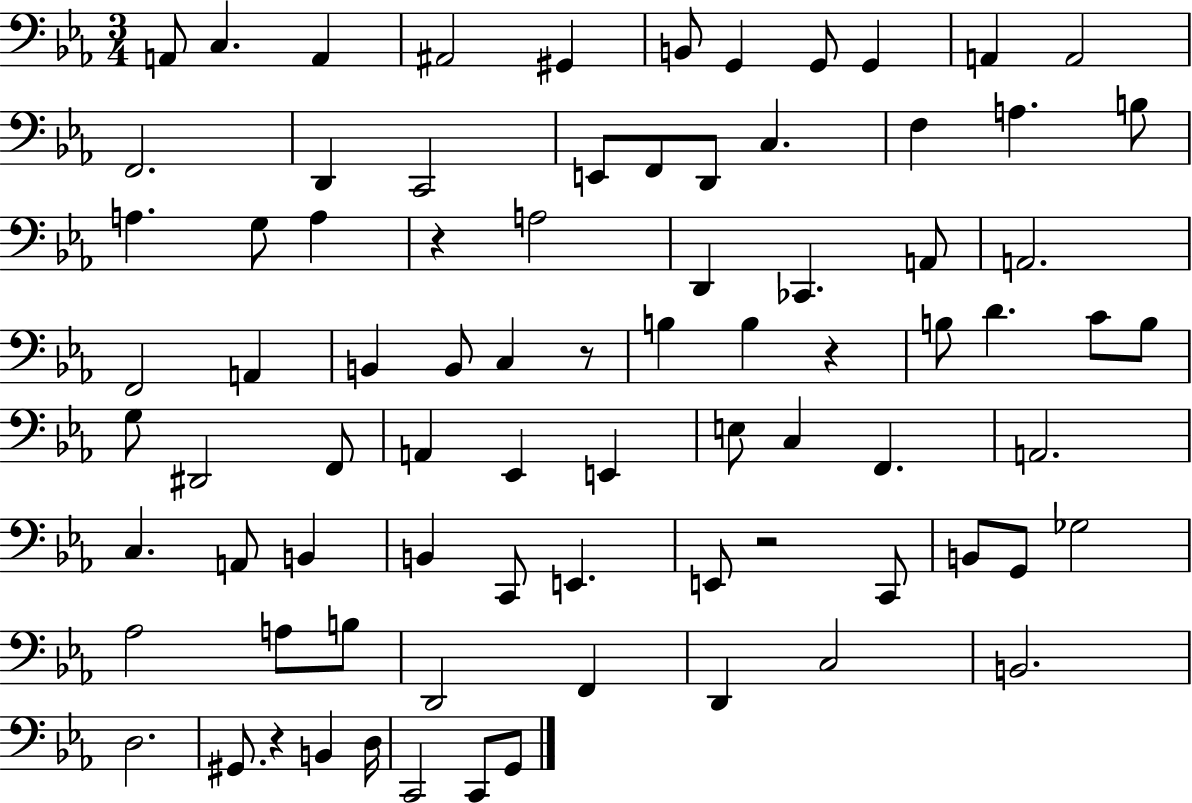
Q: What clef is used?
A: bass